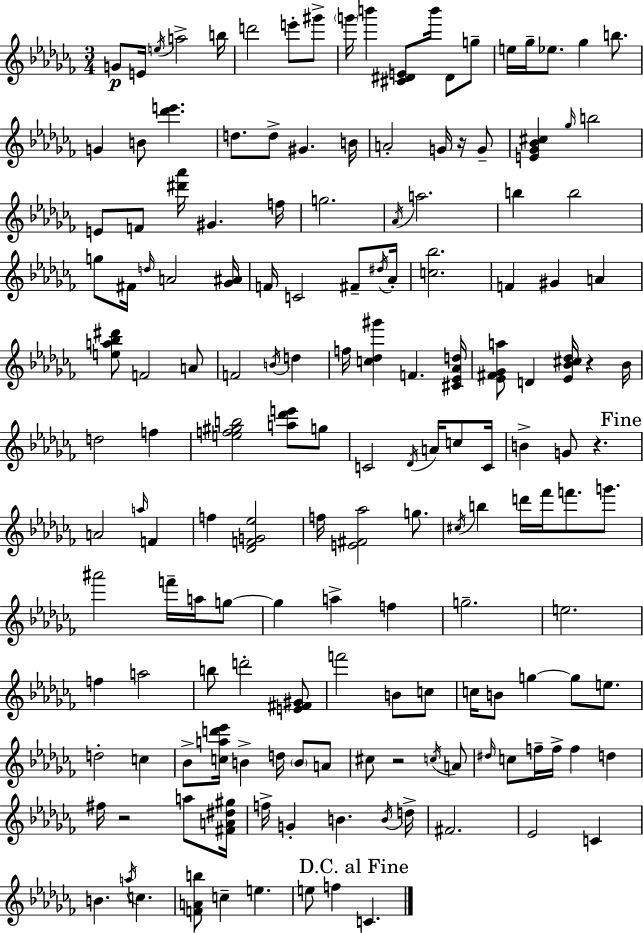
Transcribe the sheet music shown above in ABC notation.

X:1
T:
M:3/4
L:1/8
K:Abm
!p!=G =E/2 {/=e/2} !accent!=a4 =b/2 | =d'4 .=e' !accent!^g' | =g'/2 =b'2 [^C^D=E] =b'/2 ^D !tenuto!=g | =e/2 !tenuto!g/2 _e3/2 g2 =b3/2 |
=G2 =B [d'=e']3 | =d3/2 !accent!=d ^G3 =B/2 | .=A4 =G/2 z/2 !tenuto!=G | [=EGB^c]2 {g/2} =b4 |
=E =F [^d'a']/2 ^G3 =f/2 | =g6 | {/A/2} =a6 | =b2 =b4 |
=g ^F/2 {=d/2} =A4 [_G^A]/2 | =F/2 =C4 !tenuto!^F {/^d/2} .A/2 | [=cb]6 | =F2 ^G2 =A2 |
[=e=ab^d'] =F4 =A | =F4 {/=B/2} =d2 | =f/2 [=cd^g']2 =F3 [^CEA=d]/2 | [E^FG=a] =D2 [EB^c_d]/2 z2 B/2 |
=d4 =f2 | [=e=f^g=b]4 [=ad'=e'] =g | =C4 {/D/2} =A/2 =c =C/2 | !accent!=B2 =G z3 "^Fine"|
=A4 {=a/2} =F2 | =f2 [D=F=Ge]4 | =f/2 [=E^Fa]4 =g3/2 | {/^c/2} =b2 =d'/2 f'/2 =f'3/2 =g'3/2 |
^a'4 !tenuto!=f'/2 =a/2 =g- | =g2 !accent!=a2 =f2 | !tenuto!=g6 | =e6 |
=f2 =a4 | =b .=d'4 [=E^F^G] | =f'4 =B =c | =c/2 =B =g2- =g =e3/2 |
.=d4 =c2 | !accent!B [=c=a=d'e']/2 !accent!=B2 =d/2 =B =A | ^c z4 {/=c/2} =A | {^d/2} =c !tenuto!=f/2 !accent!=f/2 =f2 =d2 |
^f/2 z4 =a [^F=A^d^g]/2 | !accent!=f/2 .=G2 =B3 {/=B/2} !accent!=d/2 | ^F6 | E4 =C2 |
=B3 {/=a/2} =c3 | [=F=A=b] !tenuto!=c2 =e3 | =e =f2 =C3 "^D.C. al Fine"|]